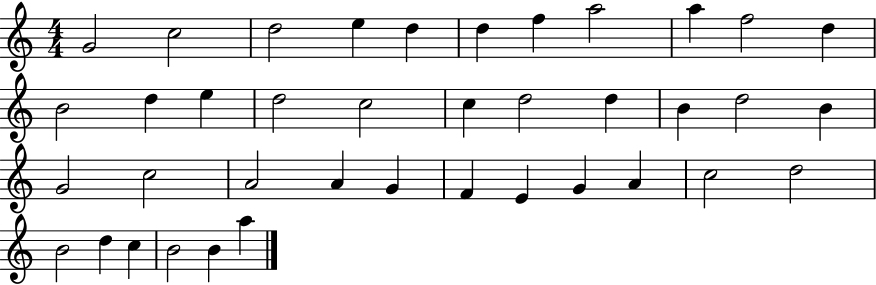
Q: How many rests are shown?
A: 0